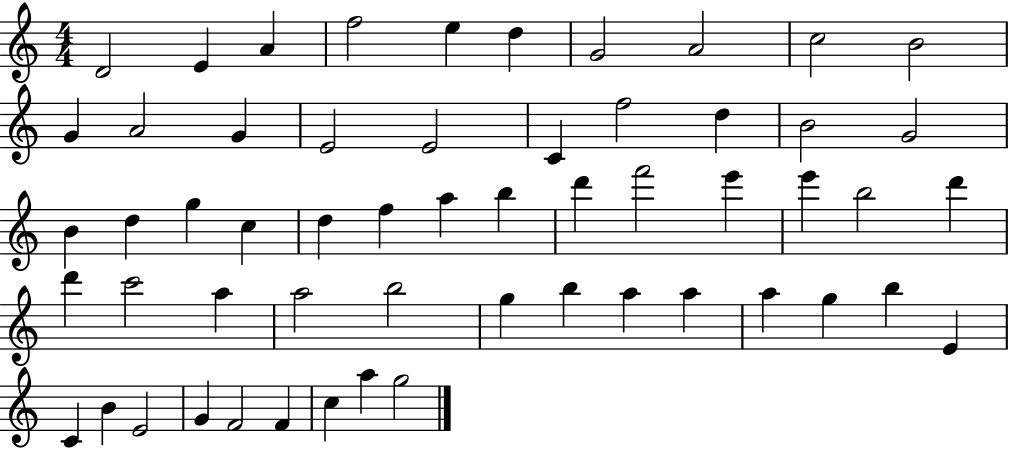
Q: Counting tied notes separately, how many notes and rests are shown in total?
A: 56